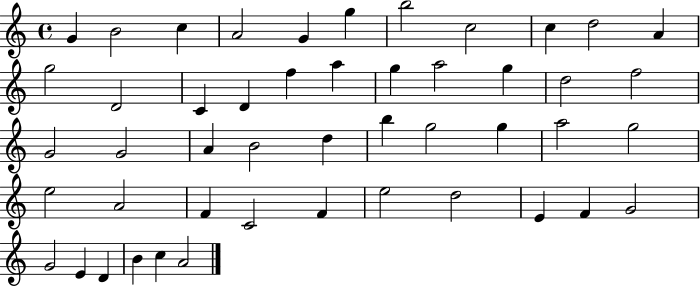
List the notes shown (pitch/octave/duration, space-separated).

G4/q B4/h C5/q A4/h G4/q G5/q B5/h C5/h C5/q D5/h A4/q G5/h D4/h C4/q D4/q F5/q A5/q G5/q A5/h G5/q D5/h F5/h G4/h G4/h A4/q B4/h D5/q B5/q G5/h G5/q A5/h G5/h E5/h A4/h F4/q C4/h F4/q E5/h D5/h E4/q F4/q G4/h G4/h E4/q D4/q B4/q C5/q A4/h